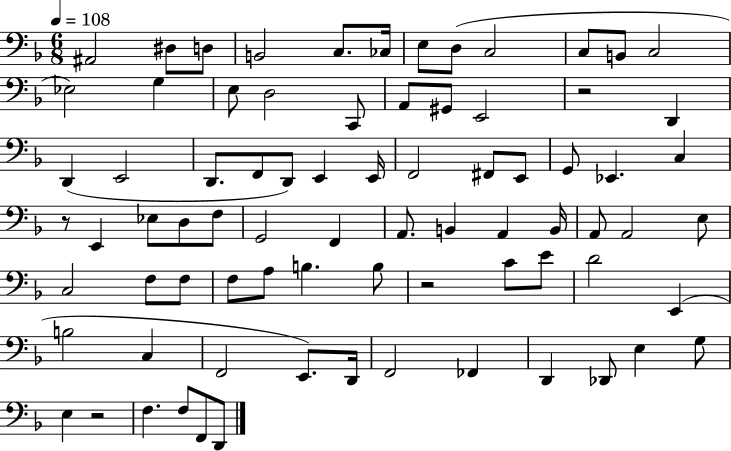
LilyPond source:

{
  \clef bass
  \numericTimeSignature
  \time 6/8
  \key f \major
  \tempo 4 = 108
  ais,2 dis8 d8 | b,2 c8. ces16 | e8 d8( c2 | c8 b,8 c2 | \break ees2) g4 | e8 d2 c,8 | a,8 gis,8 e,2 | r2 d,4 | \break d,4( e,2 | d,8. f,8 d,8) e,4 e,16 | f,2 fis,8 e,8 | g,8 ees,4. c4 | \break r8 e,4 ees8 d8 f8 | g,2 f,4 | a,8. b,4 a,4 b,16 | a,8 a,2 e8 | \break c2 f8 f8 | f8 a8 b4. b8 | r2 c'8 e'8 | d'2 e,4( | \break b2 c4 | f,2 e,8.) d,16 | f,2 fes,4 | d,4 des,8 e4 g8 | \break e4 r2 | f4. f8 f,8 d,8 | \bar "|."
}